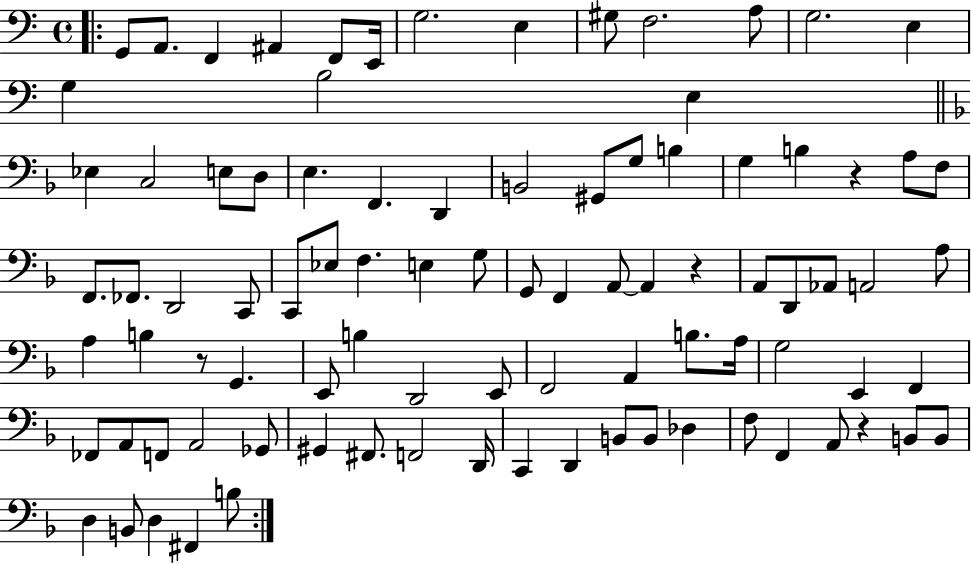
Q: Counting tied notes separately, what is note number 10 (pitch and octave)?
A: F3